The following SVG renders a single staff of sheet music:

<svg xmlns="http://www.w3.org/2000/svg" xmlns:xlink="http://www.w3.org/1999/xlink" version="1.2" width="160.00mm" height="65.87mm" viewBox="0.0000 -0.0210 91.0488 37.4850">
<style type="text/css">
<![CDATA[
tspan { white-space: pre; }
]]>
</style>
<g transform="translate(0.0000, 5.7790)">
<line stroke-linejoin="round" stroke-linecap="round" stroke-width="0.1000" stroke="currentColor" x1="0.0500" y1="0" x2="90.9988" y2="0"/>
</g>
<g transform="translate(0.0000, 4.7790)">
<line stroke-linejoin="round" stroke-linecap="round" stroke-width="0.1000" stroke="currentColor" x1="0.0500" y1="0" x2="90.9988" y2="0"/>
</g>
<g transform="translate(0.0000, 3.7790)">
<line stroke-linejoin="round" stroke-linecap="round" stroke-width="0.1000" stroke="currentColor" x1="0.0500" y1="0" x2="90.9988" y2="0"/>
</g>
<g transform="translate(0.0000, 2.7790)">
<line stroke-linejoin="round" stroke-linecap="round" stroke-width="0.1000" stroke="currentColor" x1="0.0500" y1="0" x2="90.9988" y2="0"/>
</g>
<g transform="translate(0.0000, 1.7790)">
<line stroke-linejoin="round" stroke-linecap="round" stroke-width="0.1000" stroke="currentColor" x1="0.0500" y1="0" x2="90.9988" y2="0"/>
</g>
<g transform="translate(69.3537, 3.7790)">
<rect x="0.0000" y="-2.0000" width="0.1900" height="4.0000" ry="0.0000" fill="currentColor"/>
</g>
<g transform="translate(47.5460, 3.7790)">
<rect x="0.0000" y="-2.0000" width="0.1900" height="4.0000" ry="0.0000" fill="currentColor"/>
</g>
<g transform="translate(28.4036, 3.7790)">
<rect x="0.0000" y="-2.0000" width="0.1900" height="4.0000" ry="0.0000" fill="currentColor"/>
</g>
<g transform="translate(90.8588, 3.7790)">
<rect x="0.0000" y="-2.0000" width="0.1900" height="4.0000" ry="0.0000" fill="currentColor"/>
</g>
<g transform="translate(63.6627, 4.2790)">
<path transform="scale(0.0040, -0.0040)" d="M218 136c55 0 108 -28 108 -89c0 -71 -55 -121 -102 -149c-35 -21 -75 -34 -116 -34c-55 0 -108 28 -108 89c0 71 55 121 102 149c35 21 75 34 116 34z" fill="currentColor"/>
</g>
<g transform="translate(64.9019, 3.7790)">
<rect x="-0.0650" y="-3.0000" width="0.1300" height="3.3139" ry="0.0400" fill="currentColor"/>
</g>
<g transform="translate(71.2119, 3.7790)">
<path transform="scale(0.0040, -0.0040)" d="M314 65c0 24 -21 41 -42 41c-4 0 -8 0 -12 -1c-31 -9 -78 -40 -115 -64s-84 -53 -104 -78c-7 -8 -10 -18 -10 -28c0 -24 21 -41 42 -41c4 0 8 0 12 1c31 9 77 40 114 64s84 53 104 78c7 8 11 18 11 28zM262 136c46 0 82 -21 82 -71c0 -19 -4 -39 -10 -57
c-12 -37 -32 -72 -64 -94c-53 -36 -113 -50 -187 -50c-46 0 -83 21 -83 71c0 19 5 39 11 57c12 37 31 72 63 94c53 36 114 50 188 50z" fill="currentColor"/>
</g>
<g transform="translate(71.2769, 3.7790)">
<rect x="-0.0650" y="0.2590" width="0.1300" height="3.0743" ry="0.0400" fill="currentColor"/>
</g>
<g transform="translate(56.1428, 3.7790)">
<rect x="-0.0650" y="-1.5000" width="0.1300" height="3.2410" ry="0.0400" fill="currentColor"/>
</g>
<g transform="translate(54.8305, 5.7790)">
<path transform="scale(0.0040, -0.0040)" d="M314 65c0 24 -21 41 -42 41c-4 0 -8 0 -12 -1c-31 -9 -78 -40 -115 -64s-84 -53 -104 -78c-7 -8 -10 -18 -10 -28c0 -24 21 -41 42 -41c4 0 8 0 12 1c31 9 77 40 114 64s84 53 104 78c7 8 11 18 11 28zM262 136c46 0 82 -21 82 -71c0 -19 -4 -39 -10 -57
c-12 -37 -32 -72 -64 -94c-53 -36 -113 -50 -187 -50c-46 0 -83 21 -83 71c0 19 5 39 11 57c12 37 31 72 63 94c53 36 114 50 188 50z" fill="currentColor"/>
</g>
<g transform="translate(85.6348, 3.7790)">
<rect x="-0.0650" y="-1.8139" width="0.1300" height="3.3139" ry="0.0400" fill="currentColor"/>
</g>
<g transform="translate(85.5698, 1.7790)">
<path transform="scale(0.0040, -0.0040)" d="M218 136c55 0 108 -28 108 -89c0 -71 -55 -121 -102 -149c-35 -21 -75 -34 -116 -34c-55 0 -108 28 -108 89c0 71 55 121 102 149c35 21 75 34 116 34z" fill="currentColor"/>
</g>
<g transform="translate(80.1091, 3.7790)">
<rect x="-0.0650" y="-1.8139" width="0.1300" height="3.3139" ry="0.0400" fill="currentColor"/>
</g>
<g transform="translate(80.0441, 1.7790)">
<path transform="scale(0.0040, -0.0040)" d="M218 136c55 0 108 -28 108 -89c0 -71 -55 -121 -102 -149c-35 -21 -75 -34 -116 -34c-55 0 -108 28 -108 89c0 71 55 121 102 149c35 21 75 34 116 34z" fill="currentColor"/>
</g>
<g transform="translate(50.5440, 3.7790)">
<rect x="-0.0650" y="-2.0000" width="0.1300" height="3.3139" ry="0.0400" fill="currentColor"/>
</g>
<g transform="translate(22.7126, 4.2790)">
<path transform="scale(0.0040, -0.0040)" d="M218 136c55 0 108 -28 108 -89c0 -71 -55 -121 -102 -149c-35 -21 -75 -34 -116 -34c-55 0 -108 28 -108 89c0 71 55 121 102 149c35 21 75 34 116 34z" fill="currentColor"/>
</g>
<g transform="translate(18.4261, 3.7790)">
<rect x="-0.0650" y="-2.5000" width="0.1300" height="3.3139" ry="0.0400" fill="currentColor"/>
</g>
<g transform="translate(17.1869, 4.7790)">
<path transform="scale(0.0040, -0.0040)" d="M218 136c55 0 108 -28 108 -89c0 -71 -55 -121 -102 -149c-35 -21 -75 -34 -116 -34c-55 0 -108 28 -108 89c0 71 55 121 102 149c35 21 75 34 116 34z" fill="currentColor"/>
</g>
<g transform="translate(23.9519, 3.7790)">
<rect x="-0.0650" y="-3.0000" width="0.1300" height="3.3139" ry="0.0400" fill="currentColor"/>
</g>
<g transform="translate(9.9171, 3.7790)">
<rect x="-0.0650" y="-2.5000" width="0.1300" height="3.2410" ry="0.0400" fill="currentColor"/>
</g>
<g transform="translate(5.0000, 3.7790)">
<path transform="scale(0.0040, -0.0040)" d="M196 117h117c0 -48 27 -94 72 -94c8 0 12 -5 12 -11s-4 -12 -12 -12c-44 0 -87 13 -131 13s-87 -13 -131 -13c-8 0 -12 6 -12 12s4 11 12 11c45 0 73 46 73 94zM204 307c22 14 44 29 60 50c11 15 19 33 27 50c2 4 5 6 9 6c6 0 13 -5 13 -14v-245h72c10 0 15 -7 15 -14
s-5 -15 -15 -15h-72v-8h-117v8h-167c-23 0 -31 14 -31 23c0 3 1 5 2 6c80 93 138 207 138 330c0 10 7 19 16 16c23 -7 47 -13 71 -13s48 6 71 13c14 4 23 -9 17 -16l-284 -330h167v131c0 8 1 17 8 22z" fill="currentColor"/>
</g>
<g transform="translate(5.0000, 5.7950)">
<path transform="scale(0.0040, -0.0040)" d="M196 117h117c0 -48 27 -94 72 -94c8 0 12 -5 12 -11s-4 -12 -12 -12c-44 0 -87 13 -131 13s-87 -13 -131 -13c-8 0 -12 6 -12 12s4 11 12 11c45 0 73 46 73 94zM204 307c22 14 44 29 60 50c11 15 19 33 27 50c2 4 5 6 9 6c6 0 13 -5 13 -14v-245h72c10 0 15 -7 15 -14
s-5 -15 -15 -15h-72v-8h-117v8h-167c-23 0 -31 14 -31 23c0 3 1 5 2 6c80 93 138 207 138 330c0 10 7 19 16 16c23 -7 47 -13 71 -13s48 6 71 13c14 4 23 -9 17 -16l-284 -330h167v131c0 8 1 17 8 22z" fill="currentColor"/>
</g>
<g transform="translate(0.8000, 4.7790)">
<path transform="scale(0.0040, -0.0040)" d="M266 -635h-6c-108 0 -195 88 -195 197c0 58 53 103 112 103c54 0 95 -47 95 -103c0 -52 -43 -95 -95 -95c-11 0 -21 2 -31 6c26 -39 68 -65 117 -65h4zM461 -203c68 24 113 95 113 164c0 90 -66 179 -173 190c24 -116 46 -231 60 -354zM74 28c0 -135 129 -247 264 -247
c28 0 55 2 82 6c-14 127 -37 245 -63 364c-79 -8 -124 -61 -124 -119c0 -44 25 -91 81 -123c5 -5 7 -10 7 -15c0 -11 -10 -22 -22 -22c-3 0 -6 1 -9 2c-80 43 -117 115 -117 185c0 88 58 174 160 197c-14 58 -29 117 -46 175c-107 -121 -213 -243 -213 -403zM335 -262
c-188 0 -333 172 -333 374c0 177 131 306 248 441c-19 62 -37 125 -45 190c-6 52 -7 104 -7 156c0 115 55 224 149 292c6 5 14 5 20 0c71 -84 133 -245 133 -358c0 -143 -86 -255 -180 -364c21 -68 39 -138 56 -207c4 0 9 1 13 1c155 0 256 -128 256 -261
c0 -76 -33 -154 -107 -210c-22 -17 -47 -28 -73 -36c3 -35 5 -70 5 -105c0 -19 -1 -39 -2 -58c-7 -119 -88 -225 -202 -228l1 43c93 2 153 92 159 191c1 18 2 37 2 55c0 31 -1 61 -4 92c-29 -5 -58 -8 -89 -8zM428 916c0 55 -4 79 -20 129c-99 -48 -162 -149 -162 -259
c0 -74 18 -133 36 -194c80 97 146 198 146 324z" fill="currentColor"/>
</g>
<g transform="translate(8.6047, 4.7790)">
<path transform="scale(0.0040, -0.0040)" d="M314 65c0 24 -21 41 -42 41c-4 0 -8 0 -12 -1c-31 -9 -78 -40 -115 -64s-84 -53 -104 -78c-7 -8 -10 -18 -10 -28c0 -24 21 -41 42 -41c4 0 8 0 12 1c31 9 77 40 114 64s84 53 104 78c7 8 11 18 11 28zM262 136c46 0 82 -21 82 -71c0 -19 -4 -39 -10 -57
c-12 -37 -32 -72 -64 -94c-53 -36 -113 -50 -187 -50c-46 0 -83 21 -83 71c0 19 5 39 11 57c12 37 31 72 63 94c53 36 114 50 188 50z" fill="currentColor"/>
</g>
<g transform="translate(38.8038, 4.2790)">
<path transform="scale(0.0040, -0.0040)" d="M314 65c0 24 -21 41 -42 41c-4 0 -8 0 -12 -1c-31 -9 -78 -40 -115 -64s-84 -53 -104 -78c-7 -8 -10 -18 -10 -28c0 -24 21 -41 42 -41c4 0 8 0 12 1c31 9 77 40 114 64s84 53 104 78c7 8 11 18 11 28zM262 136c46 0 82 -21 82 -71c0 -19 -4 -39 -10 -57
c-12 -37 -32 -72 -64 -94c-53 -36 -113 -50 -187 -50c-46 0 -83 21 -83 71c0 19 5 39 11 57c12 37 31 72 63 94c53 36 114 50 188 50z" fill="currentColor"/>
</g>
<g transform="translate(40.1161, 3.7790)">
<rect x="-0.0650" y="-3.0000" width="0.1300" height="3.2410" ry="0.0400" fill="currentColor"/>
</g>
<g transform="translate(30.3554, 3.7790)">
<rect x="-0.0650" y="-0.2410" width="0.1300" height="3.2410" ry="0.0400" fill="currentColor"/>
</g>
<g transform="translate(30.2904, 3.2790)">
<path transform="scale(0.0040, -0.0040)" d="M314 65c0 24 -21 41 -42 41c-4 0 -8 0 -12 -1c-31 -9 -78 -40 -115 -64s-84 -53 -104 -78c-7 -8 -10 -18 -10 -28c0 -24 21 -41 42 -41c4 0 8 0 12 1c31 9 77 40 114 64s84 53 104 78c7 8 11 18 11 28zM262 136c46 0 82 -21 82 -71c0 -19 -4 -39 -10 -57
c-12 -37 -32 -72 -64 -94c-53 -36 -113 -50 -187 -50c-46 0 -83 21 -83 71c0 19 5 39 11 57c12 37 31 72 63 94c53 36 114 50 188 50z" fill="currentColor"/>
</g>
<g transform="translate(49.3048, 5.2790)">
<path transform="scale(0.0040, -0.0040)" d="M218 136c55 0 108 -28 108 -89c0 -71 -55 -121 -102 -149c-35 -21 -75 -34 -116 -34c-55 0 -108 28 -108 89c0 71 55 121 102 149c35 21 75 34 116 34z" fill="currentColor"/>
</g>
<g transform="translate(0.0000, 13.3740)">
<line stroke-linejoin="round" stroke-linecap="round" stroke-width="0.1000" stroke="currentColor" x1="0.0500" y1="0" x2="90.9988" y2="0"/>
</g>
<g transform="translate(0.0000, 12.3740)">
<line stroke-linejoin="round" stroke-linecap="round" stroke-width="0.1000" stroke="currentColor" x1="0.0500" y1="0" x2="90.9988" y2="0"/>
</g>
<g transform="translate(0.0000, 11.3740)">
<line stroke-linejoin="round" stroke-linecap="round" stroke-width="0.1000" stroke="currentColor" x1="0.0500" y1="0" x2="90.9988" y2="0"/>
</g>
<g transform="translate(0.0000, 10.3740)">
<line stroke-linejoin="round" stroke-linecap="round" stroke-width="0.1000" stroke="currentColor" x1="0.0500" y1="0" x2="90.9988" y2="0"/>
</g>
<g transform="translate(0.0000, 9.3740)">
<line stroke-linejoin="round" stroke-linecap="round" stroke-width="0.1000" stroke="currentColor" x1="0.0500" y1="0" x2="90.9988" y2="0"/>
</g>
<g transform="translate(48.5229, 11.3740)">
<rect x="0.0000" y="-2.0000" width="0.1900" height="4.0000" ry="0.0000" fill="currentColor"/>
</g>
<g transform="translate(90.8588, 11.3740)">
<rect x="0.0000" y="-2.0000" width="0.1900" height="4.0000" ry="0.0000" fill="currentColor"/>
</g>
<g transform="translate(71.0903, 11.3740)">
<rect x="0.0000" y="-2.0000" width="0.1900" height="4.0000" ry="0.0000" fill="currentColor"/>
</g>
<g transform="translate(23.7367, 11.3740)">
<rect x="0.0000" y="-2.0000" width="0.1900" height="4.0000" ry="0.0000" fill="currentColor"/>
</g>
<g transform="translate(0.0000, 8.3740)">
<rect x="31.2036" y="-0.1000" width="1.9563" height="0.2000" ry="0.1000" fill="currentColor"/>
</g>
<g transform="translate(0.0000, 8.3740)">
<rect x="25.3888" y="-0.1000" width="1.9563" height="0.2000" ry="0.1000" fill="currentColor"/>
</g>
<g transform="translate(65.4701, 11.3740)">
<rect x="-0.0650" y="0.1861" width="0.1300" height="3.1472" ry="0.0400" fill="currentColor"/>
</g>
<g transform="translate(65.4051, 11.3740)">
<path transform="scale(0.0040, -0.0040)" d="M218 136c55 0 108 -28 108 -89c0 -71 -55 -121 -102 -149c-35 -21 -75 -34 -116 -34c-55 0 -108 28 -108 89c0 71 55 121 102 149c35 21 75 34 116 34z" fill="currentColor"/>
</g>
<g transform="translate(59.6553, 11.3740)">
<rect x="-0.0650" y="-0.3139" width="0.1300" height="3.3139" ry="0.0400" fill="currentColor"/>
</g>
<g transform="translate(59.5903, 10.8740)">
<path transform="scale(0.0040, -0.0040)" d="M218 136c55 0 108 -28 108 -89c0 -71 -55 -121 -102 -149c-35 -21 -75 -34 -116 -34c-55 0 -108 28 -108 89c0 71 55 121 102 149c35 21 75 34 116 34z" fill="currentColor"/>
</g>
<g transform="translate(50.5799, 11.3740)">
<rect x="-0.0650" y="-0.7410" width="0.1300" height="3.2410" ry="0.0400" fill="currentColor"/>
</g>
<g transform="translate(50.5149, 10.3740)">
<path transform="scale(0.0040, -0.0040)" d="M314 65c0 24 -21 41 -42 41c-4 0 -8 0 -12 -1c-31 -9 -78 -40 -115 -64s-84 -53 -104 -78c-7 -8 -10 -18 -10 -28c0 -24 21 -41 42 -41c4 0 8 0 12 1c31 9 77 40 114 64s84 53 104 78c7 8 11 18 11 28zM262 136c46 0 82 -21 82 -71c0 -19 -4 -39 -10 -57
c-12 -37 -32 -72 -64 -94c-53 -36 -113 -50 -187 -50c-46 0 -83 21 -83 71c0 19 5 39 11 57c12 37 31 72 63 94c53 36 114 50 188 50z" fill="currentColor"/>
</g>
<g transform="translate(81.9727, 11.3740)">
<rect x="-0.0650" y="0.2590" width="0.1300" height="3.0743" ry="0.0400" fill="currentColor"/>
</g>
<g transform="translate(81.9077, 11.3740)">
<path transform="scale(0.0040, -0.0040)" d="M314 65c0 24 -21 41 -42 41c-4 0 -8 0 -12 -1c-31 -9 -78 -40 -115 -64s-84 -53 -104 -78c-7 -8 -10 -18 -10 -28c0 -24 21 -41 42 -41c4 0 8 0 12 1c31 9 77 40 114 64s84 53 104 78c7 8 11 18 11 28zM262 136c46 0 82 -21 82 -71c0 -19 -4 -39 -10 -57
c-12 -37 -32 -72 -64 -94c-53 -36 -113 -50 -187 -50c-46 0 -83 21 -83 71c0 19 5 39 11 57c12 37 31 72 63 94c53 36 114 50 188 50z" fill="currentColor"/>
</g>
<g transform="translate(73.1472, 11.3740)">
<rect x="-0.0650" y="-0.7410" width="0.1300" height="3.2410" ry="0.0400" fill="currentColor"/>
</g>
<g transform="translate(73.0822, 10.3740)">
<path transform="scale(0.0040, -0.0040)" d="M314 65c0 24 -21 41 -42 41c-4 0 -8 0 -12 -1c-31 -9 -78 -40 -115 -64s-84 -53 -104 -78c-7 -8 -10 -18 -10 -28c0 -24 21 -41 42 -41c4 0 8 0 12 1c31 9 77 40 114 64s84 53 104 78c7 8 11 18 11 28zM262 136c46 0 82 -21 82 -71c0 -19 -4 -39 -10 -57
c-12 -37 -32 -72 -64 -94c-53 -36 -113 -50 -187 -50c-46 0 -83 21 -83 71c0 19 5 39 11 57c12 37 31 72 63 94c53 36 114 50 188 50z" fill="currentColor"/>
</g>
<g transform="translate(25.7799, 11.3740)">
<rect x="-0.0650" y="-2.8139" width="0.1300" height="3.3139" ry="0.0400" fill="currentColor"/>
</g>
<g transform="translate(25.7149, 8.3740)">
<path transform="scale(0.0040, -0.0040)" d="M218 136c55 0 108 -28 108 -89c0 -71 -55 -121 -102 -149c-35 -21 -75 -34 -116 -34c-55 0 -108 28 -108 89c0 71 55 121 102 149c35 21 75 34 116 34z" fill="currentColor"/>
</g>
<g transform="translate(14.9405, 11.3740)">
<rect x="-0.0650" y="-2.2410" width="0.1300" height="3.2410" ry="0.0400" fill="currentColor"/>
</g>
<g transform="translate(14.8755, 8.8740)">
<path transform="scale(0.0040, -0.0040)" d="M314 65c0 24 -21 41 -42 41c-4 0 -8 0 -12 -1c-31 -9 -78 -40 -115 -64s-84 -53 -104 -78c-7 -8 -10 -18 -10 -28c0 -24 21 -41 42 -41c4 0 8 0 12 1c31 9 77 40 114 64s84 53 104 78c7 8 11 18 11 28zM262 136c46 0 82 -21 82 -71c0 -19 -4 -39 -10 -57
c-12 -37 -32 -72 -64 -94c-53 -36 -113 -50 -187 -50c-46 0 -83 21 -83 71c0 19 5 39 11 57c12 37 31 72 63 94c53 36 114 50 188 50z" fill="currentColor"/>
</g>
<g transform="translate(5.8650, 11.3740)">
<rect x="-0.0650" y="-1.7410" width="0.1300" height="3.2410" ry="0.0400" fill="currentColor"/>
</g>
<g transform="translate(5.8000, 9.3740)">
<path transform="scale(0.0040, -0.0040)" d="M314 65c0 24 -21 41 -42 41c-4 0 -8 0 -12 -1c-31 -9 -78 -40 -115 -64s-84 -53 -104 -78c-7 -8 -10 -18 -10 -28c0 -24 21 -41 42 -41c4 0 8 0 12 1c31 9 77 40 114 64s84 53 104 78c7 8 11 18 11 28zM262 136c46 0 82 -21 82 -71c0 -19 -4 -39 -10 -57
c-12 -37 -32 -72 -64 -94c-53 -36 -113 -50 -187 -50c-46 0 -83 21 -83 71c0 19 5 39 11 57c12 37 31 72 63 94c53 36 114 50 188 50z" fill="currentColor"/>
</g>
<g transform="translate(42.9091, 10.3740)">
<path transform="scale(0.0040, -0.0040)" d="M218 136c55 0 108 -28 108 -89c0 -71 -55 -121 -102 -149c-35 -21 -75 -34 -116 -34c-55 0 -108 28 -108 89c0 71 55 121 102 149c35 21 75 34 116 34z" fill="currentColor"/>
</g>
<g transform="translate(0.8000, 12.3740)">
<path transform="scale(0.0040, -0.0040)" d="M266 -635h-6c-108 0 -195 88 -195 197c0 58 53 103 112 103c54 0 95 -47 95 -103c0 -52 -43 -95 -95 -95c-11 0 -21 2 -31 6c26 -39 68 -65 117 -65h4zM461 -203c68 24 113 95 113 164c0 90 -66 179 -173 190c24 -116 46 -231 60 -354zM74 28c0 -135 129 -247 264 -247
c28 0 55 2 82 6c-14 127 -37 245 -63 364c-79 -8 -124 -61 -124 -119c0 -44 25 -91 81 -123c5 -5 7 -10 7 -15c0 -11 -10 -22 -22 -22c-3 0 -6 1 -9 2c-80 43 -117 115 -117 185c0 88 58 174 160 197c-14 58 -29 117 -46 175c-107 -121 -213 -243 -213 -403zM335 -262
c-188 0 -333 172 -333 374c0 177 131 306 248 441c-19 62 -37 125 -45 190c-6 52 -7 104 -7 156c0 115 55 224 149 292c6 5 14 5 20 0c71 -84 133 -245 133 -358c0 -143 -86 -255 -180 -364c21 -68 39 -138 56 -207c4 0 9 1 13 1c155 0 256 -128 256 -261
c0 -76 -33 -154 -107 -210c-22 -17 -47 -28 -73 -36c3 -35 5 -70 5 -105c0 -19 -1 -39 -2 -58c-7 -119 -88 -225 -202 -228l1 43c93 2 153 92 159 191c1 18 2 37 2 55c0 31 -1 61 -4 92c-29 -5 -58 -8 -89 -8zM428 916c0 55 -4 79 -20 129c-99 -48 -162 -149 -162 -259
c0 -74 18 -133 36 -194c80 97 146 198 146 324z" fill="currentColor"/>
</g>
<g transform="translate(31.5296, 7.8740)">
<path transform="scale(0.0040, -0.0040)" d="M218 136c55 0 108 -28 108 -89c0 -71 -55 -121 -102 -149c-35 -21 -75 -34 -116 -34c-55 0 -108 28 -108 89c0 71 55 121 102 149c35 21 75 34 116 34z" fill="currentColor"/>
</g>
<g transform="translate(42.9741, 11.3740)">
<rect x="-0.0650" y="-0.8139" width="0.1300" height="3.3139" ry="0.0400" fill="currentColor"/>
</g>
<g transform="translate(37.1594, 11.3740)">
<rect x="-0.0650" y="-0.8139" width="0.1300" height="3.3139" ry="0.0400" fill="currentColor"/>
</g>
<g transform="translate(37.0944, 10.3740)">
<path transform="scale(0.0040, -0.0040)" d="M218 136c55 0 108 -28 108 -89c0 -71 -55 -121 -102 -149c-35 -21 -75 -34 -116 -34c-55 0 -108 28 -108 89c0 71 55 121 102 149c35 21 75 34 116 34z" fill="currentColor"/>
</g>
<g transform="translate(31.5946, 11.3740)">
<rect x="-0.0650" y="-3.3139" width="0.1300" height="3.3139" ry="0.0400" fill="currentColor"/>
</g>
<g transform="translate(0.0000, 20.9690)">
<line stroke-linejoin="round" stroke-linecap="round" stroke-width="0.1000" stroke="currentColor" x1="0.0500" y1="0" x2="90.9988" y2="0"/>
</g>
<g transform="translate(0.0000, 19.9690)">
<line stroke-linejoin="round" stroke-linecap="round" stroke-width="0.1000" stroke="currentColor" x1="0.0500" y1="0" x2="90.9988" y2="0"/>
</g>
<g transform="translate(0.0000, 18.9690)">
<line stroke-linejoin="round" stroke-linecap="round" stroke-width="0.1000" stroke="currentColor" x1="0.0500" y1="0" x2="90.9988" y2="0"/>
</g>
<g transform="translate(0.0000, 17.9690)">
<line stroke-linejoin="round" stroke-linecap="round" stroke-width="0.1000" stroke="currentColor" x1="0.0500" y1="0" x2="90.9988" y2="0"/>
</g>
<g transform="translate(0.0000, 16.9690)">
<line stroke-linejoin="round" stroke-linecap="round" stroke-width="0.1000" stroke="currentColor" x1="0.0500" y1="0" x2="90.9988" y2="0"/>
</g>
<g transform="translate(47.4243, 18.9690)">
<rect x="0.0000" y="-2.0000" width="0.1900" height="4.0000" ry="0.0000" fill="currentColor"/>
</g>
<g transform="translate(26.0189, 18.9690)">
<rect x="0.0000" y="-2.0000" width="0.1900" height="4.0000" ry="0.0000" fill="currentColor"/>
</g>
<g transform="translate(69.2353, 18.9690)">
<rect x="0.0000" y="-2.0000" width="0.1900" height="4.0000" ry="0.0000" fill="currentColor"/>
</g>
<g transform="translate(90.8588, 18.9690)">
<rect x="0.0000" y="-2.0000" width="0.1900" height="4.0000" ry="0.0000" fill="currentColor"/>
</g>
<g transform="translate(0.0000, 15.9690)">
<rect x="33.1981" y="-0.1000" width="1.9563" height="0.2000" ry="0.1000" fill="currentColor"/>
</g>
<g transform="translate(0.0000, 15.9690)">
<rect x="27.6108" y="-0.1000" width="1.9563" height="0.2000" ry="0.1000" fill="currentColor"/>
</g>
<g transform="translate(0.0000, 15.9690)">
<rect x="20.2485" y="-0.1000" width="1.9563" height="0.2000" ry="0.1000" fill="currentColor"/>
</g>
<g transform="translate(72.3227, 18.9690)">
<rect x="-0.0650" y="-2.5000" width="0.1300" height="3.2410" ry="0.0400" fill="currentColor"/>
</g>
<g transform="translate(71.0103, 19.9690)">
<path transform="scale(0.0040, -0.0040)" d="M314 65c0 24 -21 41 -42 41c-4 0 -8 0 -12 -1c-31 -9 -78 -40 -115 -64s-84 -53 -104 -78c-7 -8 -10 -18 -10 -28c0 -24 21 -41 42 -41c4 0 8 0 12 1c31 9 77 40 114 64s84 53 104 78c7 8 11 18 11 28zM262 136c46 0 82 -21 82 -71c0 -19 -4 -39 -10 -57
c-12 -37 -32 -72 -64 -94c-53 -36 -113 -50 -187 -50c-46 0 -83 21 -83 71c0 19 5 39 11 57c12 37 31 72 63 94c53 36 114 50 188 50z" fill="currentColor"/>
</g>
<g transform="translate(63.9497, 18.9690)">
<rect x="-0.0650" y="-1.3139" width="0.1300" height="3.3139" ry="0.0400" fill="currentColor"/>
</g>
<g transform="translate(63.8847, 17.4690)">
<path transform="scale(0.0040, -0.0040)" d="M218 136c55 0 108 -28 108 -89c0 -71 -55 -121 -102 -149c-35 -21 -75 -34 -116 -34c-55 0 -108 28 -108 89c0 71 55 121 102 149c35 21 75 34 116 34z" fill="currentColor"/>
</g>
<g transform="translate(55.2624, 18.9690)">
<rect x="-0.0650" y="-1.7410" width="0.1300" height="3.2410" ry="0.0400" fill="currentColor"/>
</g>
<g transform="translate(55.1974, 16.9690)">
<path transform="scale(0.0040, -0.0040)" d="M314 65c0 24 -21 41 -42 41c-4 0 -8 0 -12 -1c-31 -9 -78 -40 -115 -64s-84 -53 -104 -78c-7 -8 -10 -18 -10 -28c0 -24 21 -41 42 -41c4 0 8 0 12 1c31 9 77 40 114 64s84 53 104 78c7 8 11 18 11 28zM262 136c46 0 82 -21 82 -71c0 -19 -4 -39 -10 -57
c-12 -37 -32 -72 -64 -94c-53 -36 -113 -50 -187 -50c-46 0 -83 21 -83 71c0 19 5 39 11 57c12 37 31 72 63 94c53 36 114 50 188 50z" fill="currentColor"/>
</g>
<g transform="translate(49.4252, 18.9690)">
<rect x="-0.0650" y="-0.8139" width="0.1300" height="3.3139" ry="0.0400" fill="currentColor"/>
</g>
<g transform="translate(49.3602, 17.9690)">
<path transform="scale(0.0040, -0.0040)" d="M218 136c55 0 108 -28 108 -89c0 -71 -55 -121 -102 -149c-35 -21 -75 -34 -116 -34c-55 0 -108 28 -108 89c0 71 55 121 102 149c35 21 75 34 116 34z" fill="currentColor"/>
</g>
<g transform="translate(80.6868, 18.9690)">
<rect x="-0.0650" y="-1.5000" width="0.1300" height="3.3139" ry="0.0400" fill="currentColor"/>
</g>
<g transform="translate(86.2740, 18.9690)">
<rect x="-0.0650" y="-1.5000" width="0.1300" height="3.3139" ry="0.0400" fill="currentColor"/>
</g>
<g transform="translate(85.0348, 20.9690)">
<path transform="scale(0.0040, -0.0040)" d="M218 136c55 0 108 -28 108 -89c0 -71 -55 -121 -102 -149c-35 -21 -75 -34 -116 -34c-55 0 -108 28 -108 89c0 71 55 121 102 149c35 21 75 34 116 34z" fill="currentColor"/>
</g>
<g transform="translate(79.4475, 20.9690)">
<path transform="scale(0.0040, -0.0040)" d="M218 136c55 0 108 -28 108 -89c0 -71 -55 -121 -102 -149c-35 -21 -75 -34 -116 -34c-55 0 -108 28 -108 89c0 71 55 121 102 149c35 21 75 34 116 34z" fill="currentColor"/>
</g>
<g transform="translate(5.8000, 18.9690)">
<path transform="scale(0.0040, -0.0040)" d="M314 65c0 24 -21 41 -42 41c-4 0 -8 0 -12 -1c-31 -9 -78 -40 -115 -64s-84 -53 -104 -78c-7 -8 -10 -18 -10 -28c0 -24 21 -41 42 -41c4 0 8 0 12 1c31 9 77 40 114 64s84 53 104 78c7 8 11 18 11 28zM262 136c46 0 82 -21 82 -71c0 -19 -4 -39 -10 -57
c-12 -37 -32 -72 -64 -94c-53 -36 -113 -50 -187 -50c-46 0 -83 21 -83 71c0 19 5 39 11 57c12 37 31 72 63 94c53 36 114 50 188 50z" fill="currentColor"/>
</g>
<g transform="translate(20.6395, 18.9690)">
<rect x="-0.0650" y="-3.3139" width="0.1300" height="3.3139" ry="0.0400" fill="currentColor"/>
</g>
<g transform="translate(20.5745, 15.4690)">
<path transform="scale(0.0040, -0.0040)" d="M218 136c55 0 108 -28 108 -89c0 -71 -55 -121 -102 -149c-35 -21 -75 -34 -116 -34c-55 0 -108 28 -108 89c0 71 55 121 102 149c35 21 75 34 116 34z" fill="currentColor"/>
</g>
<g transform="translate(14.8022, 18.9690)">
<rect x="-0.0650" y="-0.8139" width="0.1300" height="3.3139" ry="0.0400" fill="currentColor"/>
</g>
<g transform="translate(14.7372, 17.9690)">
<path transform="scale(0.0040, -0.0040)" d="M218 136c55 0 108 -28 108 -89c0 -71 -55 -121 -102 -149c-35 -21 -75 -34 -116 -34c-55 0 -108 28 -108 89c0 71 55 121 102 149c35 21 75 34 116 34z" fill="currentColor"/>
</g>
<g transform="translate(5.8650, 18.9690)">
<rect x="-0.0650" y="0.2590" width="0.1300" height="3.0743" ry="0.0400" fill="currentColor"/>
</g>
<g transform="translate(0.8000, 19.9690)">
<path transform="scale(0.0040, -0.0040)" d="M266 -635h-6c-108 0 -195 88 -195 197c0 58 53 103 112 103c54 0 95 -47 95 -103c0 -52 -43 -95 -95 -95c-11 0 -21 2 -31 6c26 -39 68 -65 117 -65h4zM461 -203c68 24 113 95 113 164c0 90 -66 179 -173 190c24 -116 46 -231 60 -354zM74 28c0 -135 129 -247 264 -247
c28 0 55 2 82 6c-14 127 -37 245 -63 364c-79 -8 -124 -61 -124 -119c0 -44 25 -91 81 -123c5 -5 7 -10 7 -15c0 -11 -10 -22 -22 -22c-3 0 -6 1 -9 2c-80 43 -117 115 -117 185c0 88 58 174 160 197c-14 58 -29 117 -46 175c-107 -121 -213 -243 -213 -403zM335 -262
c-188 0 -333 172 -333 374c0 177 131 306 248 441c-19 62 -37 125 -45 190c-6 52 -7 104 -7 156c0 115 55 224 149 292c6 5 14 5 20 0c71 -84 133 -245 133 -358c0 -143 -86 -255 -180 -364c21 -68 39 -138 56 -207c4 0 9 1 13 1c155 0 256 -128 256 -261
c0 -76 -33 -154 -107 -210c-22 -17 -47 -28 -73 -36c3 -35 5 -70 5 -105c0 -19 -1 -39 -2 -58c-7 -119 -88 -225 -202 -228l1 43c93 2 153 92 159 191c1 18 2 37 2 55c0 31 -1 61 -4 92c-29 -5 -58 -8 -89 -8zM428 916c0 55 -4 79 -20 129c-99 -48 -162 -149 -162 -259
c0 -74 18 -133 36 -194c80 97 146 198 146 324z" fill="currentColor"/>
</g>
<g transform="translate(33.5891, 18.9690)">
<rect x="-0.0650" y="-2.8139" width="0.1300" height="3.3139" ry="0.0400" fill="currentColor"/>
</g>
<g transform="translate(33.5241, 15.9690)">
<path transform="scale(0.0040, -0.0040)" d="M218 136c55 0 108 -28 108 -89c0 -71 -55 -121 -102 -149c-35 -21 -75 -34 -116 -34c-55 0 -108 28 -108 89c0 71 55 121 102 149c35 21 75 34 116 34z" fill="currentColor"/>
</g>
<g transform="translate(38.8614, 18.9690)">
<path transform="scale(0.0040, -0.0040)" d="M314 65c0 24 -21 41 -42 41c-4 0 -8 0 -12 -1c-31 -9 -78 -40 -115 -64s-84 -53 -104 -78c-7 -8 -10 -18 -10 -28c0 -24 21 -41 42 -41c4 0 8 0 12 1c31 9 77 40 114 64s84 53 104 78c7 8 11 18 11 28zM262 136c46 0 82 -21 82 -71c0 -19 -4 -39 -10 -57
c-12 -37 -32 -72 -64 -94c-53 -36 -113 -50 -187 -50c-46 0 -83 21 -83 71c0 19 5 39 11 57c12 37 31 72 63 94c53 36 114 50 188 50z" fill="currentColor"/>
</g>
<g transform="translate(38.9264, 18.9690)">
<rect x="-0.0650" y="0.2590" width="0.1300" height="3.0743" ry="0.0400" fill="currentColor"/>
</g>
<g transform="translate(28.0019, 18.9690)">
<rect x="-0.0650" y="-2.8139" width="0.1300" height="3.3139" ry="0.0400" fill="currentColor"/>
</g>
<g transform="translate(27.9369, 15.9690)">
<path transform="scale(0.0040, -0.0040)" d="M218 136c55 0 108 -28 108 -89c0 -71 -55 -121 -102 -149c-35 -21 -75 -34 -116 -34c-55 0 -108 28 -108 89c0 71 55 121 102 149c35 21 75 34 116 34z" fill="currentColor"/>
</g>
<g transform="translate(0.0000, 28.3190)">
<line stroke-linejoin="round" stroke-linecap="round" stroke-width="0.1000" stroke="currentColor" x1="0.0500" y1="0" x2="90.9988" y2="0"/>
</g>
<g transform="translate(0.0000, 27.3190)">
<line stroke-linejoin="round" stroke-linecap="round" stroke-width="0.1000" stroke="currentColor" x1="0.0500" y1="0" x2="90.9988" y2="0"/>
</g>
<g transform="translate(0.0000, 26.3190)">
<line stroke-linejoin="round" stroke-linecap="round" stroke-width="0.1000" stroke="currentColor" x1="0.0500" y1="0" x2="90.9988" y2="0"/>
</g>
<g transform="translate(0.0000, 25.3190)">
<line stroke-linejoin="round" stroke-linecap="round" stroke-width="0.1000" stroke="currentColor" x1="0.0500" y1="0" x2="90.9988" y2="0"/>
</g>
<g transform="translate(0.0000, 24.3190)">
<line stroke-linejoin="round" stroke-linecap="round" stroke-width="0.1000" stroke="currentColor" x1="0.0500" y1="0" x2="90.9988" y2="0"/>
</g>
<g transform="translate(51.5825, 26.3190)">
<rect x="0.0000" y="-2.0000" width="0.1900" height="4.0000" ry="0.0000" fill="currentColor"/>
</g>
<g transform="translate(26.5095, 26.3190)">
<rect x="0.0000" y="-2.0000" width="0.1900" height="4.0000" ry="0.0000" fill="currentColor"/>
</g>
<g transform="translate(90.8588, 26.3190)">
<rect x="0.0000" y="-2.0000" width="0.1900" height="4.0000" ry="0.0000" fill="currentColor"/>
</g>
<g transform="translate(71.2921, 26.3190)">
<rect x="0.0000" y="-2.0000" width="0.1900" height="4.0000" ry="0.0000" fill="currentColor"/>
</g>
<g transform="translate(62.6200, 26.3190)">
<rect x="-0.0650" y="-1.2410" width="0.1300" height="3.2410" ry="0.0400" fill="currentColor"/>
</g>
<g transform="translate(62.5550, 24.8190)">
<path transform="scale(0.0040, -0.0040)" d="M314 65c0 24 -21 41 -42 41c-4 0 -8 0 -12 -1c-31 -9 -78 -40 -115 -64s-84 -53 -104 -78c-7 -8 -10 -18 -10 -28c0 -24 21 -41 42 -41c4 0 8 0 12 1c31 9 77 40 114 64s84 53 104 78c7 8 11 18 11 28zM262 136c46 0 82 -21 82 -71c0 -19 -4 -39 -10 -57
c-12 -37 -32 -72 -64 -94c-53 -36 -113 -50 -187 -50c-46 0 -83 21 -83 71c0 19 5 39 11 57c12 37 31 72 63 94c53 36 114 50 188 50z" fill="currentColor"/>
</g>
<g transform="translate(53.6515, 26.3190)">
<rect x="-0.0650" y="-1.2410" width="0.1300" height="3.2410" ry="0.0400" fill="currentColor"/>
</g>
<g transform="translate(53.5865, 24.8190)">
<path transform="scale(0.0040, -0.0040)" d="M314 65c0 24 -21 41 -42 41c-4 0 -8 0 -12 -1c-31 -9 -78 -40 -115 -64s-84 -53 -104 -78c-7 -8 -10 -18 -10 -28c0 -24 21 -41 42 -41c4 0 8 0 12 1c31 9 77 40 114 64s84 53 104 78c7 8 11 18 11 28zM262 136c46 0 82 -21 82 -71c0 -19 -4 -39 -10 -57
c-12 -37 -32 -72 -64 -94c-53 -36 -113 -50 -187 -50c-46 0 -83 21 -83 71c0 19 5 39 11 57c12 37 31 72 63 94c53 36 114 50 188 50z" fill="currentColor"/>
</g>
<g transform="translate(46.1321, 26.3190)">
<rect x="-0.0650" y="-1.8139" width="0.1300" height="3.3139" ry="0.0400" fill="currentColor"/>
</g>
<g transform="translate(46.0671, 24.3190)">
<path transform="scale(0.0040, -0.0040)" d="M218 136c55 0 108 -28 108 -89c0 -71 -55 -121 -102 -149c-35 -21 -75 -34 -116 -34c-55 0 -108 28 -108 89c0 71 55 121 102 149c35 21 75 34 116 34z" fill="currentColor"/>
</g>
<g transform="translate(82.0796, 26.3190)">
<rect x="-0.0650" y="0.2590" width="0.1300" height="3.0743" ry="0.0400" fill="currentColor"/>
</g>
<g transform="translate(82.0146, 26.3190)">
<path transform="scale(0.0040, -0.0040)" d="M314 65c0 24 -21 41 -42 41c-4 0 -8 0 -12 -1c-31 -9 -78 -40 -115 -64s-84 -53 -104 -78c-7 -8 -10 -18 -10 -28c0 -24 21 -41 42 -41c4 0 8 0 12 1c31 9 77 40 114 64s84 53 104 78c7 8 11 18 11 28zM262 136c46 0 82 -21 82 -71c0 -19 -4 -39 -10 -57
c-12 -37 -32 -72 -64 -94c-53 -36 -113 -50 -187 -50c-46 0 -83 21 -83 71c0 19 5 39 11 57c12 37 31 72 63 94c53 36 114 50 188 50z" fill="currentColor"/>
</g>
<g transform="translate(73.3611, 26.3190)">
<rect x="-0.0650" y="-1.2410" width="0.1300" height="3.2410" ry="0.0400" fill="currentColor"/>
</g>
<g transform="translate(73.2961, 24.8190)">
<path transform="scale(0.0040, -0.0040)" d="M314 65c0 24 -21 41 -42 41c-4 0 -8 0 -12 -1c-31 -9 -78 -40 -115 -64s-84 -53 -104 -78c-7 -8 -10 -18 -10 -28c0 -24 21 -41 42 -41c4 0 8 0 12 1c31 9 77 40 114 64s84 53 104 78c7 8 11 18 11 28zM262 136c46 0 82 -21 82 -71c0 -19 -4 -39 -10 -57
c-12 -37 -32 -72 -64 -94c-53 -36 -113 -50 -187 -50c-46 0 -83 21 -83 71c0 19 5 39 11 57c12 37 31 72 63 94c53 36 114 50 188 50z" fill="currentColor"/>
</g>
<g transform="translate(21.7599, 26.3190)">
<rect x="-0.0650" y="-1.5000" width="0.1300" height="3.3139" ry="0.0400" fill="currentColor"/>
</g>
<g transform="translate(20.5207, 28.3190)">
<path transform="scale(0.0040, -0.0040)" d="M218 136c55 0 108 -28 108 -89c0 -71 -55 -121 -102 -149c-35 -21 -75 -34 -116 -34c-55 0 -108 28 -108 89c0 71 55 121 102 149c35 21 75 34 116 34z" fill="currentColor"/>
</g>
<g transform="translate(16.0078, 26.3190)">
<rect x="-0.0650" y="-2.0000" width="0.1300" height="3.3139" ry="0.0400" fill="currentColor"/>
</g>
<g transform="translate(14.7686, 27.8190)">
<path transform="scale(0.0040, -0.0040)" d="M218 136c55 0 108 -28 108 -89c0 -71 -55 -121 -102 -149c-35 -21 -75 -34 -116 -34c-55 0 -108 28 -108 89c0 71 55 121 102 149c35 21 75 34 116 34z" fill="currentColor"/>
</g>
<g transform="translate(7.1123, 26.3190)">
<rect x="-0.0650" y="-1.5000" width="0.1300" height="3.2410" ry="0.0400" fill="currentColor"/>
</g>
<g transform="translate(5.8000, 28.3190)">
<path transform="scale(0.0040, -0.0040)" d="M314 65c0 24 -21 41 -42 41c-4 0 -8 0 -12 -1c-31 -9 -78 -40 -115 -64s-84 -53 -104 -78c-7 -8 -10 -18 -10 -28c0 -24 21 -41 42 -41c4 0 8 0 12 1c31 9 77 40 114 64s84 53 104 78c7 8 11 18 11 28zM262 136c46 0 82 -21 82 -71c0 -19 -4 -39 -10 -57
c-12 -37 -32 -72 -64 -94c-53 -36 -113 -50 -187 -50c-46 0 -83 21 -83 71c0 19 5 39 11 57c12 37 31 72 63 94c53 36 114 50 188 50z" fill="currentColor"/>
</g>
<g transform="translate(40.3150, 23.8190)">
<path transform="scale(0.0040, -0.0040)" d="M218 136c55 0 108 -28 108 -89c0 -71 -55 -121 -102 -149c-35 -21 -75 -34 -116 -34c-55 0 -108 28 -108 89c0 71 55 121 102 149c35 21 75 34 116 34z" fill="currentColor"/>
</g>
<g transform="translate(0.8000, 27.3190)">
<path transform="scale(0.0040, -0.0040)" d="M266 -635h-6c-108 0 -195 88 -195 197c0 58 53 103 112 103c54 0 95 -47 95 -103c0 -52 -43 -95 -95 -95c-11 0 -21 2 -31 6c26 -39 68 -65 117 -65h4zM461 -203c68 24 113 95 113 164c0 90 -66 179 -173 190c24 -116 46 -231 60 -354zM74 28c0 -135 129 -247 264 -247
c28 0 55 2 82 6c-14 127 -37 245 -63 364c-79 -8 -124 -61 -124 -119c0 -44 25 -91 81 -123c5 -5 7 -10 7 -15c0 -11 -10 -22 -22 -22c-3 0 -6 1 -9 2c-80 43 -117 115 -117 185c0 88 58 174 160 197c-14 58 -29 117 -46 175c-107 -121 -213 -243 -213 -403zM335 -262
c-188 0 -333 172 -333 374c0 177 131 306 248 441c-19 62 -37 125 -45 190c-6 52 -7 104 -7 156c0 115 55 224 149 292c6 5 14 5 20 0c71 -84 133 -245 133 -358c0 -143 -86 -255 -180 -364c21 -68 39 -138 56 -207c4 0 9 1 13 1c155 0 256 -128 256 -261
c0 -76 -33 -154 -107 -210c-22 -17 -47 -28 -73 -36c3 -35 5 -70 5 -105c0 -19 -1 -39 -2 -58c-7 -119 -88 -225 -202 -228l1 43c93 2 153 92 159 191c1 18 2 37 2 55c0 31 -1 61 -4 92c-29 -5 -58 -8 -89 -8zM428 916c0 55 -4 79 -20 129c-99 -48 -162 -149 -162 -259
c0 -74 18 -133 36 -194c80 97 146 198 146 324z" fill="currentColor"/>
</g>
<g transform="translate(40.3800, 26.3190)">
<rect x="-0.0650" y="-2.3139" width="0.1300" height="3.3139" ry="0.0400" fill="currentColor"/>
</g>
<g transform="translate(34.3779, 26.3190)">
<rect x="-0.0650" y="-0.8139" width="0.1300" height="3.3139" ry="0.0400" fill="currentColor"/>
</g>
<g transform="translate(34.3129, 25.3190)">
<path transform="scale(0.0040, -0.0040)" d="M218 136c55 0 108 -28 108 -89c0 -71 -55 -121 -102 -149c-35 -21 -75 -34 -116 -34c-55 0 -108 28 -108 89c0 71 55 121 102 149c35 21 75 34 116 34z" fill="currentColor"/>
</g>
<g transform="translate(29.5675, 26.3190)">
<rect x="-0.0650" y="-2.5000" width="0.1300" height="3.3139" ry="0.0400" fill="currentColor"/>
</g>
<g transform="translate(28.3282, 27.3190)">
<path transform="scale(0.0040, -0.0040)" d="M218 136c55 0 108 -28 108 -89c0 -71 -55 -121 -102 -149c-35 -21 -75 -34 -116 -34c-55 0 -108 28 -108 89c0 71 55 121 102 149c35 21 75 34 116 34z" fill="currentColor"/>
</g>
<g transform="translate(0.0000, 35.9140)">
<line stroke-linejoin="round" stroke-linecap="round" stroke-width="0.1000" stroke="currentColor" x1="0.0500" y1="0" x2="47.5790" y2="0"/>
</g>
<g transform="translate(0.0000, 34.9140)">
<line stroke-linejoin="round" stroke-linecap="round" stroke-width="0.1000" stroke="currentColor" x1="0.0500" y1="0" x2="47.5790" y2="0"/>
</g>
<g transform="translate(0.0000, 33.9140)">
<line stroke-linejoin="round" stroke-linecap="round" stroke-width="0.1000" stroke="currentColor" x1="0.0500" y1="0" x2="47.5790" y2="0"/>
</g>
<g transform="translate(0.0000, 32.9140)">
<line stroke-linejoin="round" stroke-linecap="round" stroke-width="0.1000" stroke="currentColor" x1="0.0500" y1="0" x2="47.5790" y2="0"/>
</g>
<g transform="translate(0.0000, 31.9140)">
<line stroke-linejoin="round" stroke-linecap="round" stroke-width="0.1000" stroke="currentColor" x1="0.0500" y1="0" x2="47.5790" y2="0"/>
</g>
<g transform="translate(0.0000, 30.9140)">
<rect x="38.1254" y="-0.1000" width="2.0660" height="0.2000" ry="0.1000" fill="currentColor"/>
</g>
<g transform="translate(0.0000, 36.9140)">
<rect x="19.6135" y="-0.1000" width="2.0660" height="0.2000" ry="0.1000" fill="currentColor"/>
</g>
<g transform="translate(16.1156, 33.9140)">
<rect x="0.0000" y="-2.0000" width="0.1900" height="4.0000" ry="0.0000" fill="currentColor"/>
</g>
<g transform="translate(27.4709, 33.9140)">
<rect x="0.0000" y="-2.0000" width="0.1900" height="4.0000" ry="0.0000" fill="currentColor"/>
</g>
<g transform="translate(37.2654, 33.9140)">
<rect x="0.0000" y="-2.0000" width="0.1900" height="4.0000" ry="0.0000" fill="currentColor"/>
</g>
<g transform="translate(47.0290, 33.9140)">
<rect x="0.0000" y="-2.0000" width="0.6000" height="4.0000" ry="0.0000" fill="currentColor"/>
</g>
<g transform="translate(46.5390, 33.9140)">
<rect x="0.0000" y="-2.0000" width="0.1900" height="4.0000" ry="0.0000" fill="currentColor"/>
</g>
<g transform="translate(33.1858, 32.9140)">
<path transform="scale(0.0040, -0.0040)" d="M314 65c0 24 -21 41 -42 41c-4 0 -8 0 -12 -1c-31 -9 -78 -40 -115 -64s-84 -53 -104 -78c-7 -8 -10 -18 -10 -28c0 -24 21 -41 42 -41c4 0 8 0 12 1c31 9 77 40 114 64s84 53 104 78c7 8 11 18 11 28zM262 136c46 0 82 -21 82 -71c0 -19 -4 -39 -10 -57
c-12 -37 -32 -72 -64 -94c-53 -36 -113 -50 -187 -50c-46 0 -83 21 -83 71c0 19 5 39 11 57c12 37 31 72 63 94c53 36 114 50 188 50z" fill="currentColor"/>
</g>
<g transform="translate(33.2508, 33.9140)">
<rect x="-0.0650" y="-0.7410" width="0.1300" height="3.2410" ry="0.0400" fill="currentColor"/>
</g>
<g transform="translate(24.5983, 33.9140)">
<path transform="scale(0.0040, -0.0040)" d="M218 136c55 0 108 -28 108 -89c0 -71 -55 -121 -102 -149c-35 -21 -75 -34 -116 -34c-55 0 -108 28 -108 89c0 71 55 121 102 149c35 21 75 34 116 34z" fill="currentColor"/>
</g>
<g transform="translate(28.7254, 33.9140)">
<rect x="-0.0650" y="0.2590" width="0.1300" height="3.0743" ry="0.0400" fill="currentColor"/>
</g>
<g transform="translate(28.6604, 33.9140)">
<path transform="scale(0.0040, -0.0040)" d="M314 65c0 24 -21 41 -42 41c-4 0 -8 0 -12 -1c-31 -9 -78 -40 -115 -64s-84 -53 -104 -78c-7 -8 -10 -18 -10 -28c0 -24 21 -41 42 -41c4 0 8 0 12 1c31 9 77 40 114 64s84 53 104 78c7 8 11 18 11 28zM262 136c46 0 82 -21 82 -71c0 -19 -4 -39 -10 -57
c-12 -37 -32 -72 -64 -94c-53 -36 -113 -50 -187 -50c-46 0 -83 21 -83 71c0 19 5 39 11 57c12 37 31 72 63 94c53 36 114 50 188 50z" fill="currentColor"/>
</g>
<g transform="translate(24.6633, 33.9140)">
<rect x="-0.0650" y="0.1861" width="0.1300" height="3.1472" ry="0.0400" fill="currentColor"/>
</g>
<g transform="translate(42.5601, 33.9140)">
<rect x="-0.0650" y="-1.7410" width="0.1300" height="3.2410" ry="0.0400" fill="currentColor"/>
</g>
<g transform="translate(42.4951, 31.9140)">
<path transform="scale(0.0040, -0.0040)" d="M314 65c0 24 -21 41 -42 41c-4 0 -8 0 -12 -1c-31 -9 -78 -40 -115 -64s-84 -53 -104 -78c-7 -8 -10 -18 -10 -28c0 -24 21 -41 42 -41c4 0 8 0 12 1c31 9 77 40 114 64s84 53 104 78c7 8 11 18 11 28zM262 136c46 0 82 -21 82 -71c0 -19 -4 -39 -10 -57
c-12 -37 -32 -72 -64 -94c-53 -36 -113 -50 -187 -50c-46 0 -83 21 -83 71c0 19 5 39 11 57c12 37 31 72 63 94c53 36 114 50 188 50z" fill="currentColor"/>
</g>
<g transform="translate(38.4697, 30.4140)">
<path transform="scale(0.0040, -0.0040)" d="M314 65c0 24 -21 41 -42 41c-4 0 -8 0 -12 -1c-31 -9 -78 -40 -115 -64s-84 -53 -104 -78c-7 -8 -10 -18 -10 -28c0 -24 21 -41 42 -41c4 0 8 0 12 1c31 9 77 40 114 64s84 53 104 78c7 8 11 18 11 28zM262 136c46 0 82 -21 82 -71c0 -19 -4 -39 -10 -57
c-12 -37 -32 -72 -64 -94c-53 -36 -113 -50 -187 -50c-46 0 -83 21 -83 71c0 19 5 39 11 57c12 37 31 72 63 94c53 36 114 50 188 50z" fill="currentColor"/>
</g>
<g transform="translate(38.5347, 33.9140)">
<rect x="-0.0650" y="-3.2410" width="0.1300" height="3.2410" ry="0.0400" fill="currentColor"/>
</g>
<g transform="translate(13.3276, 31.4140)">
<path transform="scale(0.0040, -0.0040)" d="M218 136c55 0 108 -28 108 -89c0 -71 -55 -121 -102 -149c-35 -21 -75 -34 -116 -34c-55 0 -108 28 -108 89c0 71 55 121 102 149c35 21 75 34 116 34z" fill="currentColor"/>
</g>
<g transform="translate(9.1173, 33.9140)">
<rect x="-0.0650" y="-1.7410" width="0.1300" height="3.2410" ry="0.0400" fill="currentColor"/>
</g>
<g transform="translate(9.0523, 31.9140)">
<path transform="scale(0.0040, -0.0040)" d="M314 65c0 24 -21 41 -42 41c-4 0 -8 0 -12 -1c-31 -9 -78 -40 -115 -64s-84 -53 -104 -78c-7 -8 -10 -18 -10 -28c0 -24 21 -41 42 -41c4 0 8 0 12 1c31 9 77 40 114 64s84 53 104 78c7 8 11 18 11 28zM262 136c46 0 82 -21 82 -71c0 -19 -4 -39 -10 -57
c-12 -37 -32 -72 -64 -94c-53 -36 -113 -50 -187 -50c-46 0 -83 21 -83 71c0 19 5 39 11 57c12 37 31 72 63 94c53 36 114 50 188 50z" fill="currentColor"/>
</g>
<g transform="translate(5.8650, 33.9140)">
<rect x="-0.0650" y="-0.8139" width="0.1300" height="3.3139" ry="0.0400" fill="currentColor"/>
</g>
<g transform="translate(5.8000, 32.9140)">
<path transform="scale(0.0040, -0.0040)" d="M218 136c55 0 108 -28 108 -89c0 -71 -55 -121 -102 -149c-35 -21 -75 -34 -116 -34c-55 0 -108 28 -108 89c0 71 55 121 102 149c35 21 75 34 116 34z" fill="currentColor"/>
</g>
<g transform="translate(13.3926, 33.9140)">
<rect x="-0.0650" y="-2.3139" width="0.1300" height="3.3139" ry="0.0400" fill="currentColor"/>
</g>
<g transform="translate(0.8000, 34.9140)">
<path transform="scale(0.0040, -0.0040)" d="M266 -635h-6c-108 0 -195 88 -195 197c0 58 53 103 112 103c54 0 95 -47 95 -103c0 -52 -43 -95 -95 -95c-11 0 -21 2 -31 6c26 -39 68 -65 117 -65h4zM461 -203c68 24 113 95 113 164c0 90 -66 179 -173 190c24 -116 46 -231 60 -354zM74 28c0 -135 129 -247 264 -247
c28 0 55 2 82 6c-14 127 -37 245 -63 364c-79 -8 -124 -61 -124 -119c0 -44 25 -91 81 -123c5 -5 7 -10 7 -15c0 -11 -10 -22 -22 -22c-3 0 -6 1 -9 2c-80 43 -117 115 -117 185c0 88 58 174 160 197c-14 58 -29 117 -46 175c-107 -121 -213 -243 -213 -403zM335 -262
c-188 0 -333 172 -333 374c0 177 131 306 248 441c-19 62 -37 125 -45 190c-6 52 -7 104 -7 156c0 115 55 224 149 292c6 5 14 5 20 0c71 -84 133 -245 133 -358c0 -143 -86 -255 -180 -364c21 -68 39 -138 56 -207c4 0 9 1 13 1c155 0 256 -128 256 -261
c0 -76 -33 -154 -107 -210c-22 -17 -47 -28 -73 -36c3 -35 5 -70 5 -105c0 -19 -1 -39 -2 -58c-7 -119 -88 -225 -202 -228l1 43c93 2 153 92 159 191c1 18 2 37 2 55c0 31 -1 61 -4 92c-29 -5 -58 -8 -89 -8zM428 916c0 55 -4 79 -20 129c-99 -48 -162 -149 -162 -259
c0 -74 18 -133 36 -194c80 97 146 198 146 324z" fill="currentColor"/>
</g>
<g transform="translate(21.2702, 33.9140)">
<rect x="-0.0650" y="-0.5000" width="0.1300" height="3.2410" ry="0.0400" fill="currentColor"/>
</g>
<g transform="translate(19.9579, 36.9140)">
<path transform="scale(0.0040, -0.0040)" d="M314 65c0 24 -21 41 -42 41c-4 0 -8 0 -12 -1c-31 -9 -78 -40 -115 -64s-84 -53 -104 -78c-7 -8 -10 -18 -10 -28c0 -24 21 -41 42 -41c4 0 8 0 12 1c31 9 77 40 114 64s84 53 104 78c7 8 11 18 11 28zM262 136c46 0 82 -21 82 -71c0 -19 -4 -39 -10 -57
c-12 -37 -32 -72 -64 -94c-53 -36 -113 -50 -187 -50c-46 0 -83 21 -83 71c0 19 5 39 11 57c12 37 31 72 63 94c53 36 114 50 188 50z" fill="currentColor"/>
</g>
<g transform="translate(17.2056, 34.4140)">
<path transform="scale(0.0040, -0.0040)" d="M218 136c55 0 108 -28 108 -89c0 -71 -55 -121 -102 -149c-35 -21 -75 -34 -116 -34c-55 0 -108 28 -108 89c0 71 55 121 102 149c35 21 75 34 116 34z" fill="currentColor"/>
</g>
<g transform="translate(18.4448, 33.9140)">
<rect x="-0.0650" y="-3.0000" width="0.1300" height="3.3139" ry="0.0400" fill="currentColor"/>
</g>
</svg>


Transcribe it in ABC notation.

X:1
T:
M:4/4
L:1/8
K:C
G4 G2 A2 | c4 A4 | F2 E4 A2 | B4 f2 f2 |
f4 g4 | a2 b2 d2 d2 | d4 c2 B2 | d4 B4 |
B4 d2 b2 | a2 a2 B4 | d2 f4 e2 | G4 E2 E2 |
E4 F2 E2 | G2 d2 g2 f2 | e4 e4 | e4 B4 |
d2 f4 g2 | A2 C4 B2 | B4 d4 | b4 f4 |]